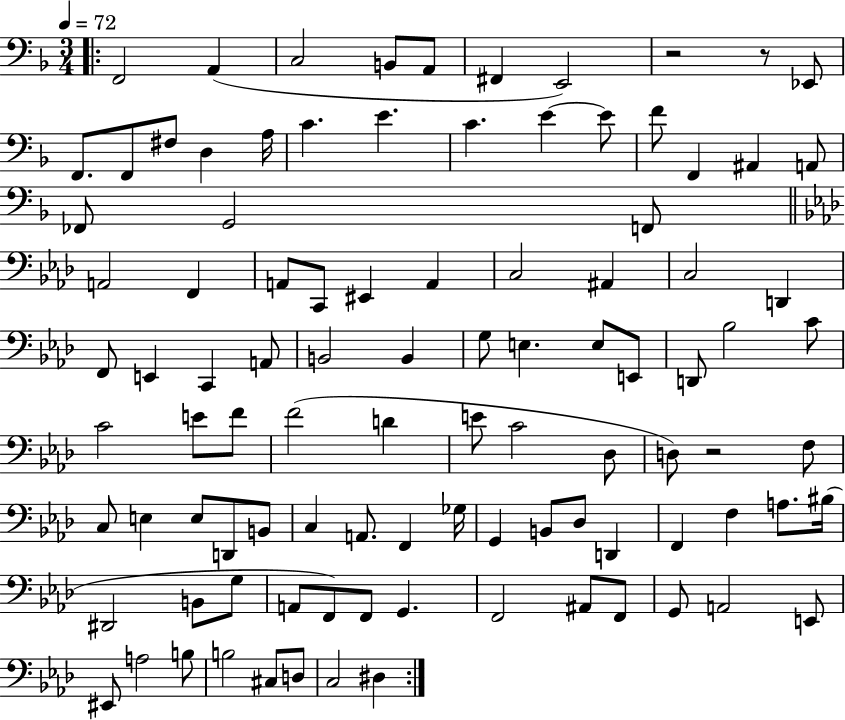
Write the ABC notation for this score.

X:1
T:
M:3/4
L:1/8
Q:1/4=72
K:F clef=bass
|: F,,4 (A,,2 | C,4 =B,, A,, | ^F,,2 E,,4) | z4 z _E,, |
F,,3/2 F,, ^F, D,2 A,/2 | C3 E3 | C3 E2- E | F F,,2 ^A,,2 =A,, |
_F,, G,,4 =F,, ||
K:Ab clef=bass
=A,,4 F,,2 | =A,, C,, ^E,,2 =A,,2 | C,4 ^A,,2 | C,4 =D,,2 |
F,, =E,,2 C,,2 =A,, | =B,,4 =B,,2 | G, =E,3 =E, =E,, | =D,, B,4 C |
C4 =E F | (F4 =D2 | =E C4 D, | =D,) z4 F, |
C, =E,2 =E, =D,, =B,, | C,2 =A,,3/2 F,,2 _G,/2 | G,,2 =B,, D, =D,,2 | F,,2 F,2 =A,3/2 (^B,/2 |
^D,,4 =B,, G, | =A,, F,,) F,, G,,3 | F,,4 ^A,, F,, | G,, =A,,4 =E,, |
^E,, =A,4 =B, | =B,4 ^C, =D, | C,4 ^D,2 :|